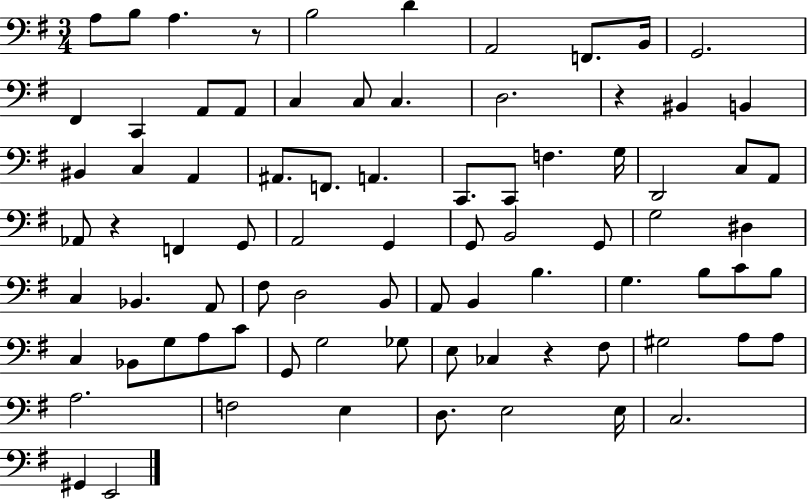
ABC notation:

X:1
T:
M:3/4
L:1/8
K:G clef=bass
A, B, A,3 z | B,4 D2 | A,,4 =F,,3/2 B,,/2 | G,,6 |
F,,2 C,,2 A,, A,, | C,2 C, C,3 | D,6 | z2 ^B,,2 =B,,2 |
^B,,2 C,2 A,,2 | ^A,,3/2 =F,,3/2 =A,,3 | C,,3/2 C,, =F,3 G,/2 | D,,4 C, A,, |
_A,, z2 =F,,2 G,, | A,,4 G,,2 | G,, B,,4 G,, | G,4 ^D,2 |
C,2 _B,,3 A,, | F, D,4 B,, | A,, B,,2 B,3 | G,3 B, C B, |
C,2 _B,, G, A, C | G,, G,4 _G, | E, _C,2 z2 F, | ^G,4 A, A, |
A,6 | =F,4 E,2 | D,3/2 E,4 E,/2 | C,6 |
^G,,2 E,,4 |]